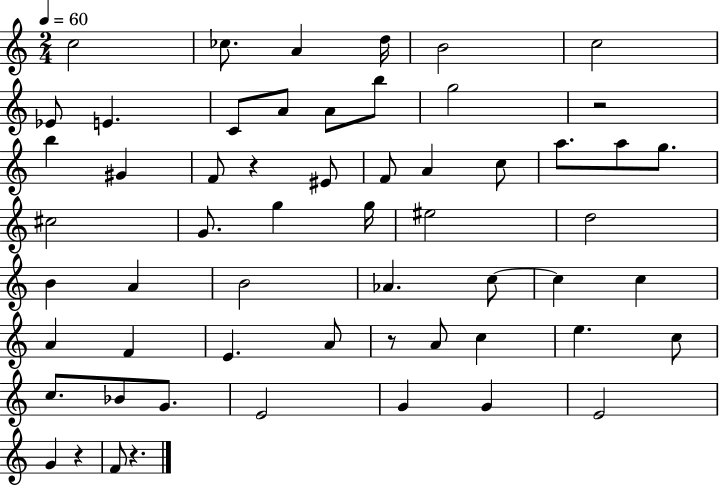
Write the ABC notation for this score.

X:1
T:
M:2/4
L:1/8
Q:1/4=60
K:C
c4 | _c3/2 A2 d/2 | B4 | c4 |
_E =E3 | C A A b | g4 | z4 |
b2 ^G2 | F z2 ^E | F A2 c | a3/2 a g3/2 |
^c4 | G3/2 g2 g/2 | ^e4 | d4 |
B2 A2 | B4 | _A3 c- | c2 c2 |
A2 F2 | E3 A | z A c2 | e3 c |
c3/2 _B G3/2 | E4 | G2 G2 | E4 |
G2 z2 | F z3 |]